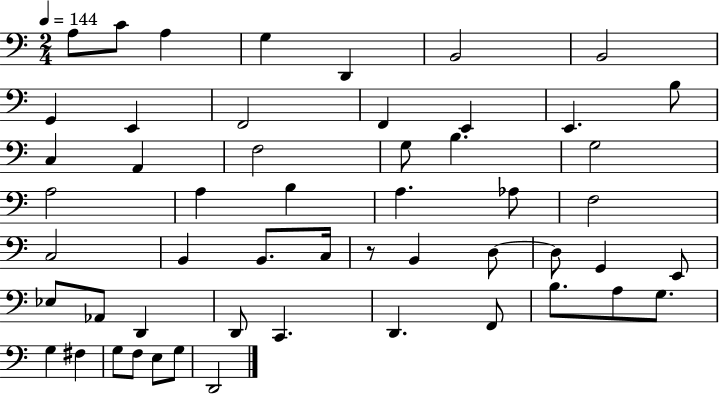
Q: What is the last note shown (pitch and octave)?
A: D2